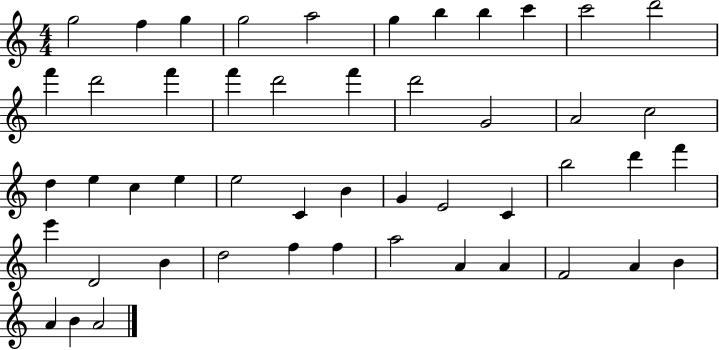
G5/h F5/q G5/q G5/h A5/h G5/q B5/q B5/q C6/q C6/h D6/h F6/q D6/h F6/q F6/q D6/h F6/q D6/h G4/h A4/h C5/h D5/q E5/q C5/q E5/q E5/h C4/q B4/q G4/q E4/h C4/q B5/h D6/q F6/q E6/q D4/h B4/q D5/h F5/q F5/q A5/h A4/q A4/q F4/h A4/q B4/q A4/q B4/q A4/h